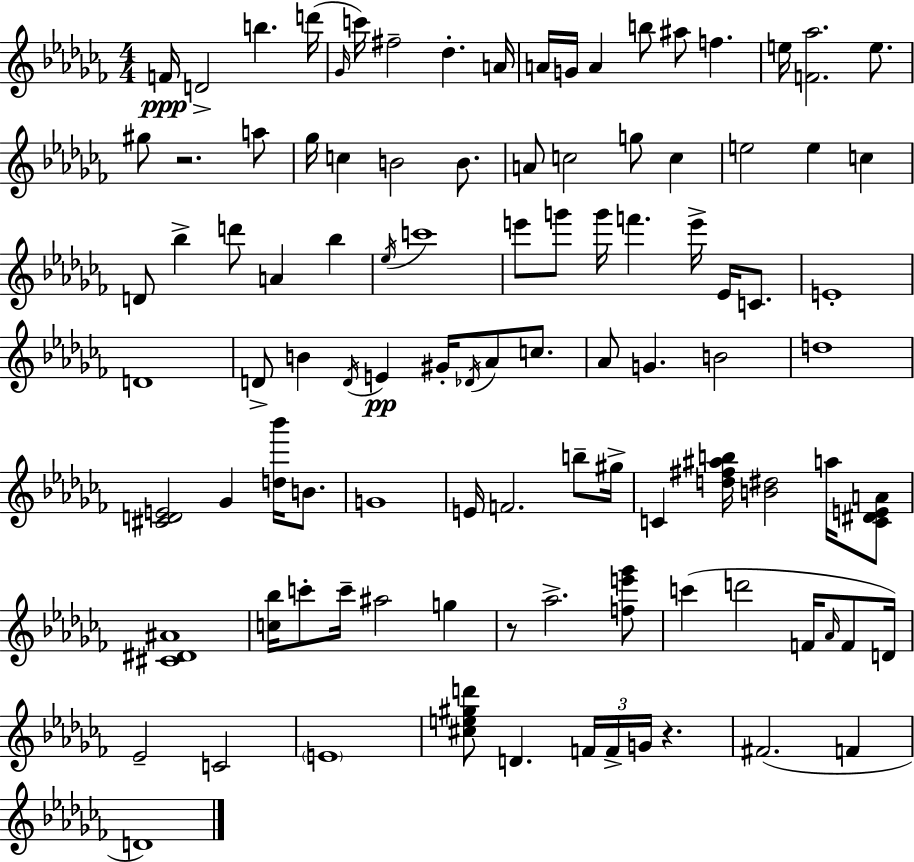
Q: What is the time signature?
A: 4/4